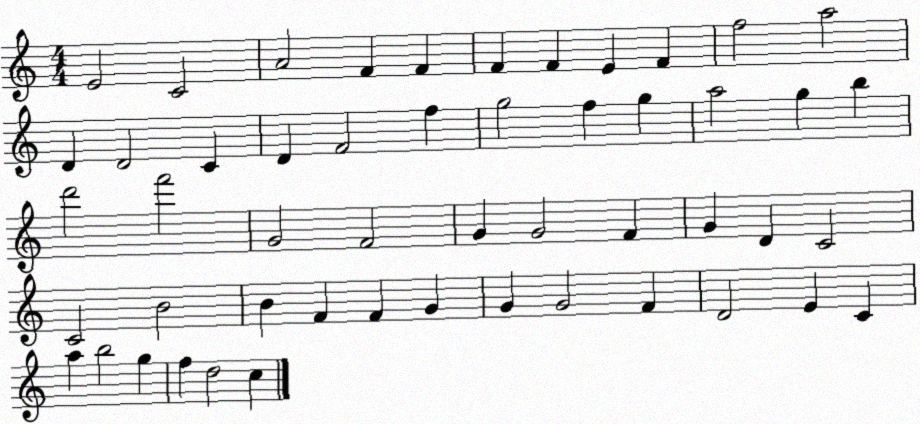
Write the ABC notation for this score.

X:1
T:
M:4/4
L:1/8
K:C
E4 C4 | A4 F2 F2 | F2 F2 E2 F2 | f4 a4 |
D2 D4 C2 | D2 F4 f2 | g4 f2 g2 | a4 g2 b2 |
d'4 f'4 | G4 F4 | G2 G4 F2 | G2 D2 C4 |
C4 B4 | B2 F2 F2 G2 | G2 G4 F2 | D4 E2 C2 |
a2 b4 g2 | f2 d4 c2 |]